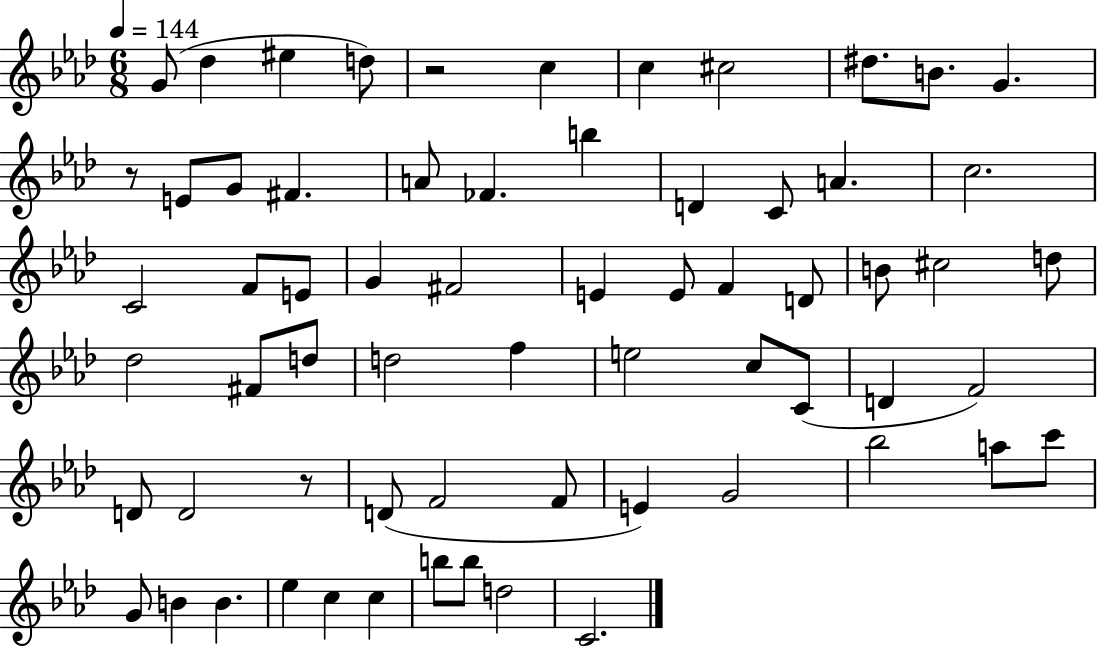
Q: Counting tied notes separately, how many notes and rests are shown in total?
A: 65